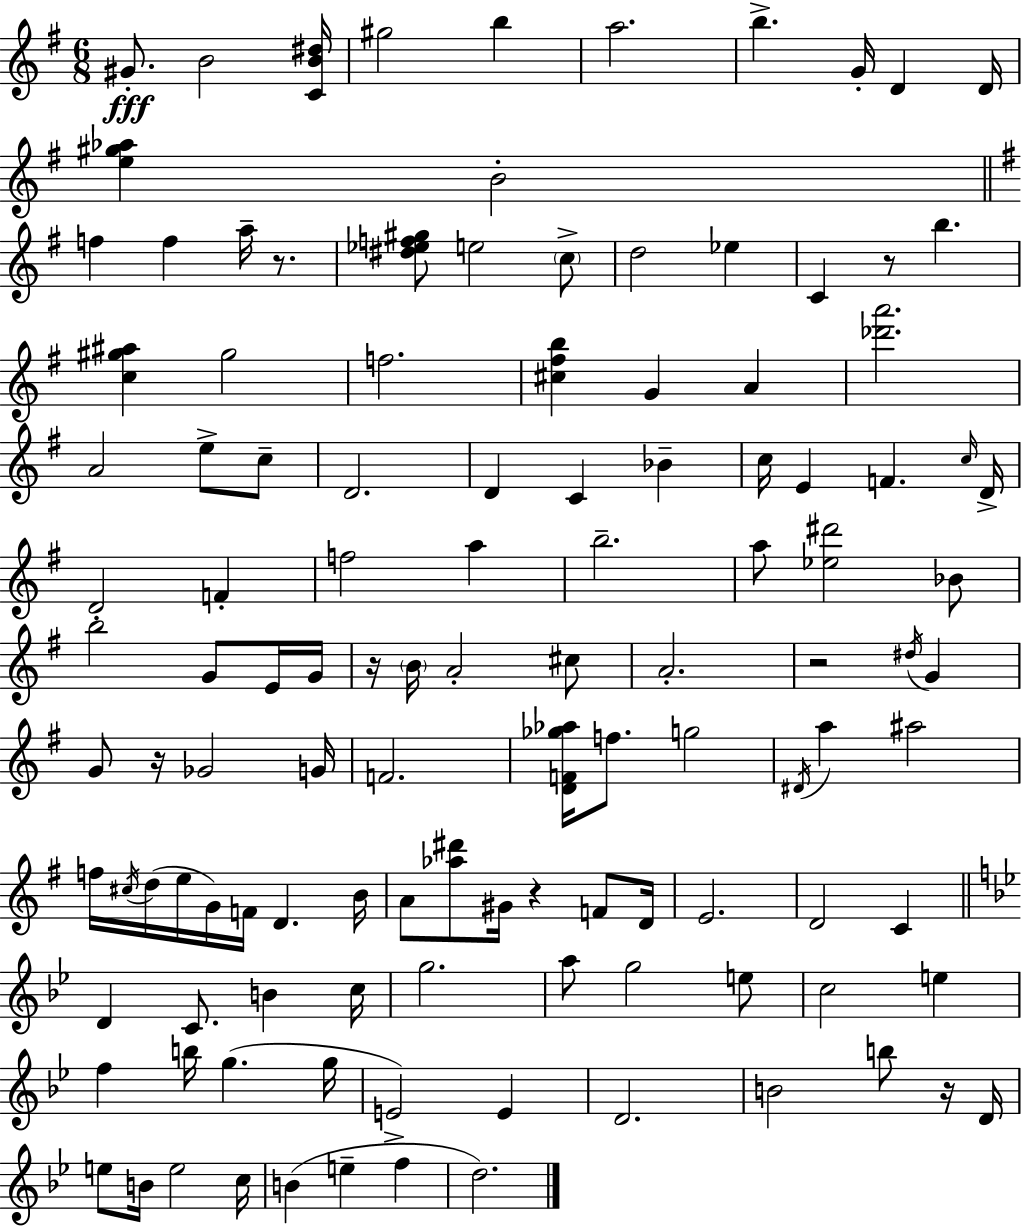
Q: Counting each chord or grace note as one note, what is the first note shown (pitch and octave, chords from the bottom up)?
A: G#4